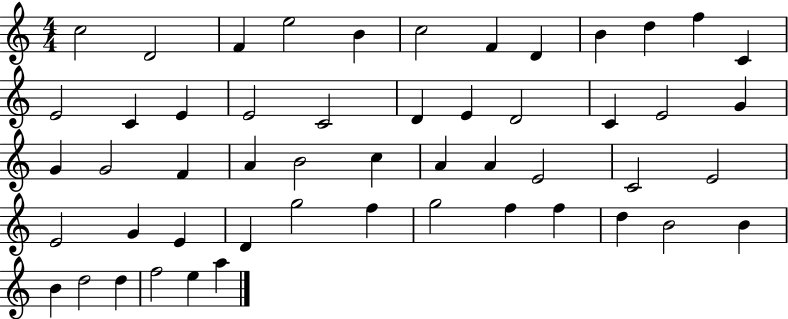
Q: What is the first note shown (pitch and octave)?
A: C5